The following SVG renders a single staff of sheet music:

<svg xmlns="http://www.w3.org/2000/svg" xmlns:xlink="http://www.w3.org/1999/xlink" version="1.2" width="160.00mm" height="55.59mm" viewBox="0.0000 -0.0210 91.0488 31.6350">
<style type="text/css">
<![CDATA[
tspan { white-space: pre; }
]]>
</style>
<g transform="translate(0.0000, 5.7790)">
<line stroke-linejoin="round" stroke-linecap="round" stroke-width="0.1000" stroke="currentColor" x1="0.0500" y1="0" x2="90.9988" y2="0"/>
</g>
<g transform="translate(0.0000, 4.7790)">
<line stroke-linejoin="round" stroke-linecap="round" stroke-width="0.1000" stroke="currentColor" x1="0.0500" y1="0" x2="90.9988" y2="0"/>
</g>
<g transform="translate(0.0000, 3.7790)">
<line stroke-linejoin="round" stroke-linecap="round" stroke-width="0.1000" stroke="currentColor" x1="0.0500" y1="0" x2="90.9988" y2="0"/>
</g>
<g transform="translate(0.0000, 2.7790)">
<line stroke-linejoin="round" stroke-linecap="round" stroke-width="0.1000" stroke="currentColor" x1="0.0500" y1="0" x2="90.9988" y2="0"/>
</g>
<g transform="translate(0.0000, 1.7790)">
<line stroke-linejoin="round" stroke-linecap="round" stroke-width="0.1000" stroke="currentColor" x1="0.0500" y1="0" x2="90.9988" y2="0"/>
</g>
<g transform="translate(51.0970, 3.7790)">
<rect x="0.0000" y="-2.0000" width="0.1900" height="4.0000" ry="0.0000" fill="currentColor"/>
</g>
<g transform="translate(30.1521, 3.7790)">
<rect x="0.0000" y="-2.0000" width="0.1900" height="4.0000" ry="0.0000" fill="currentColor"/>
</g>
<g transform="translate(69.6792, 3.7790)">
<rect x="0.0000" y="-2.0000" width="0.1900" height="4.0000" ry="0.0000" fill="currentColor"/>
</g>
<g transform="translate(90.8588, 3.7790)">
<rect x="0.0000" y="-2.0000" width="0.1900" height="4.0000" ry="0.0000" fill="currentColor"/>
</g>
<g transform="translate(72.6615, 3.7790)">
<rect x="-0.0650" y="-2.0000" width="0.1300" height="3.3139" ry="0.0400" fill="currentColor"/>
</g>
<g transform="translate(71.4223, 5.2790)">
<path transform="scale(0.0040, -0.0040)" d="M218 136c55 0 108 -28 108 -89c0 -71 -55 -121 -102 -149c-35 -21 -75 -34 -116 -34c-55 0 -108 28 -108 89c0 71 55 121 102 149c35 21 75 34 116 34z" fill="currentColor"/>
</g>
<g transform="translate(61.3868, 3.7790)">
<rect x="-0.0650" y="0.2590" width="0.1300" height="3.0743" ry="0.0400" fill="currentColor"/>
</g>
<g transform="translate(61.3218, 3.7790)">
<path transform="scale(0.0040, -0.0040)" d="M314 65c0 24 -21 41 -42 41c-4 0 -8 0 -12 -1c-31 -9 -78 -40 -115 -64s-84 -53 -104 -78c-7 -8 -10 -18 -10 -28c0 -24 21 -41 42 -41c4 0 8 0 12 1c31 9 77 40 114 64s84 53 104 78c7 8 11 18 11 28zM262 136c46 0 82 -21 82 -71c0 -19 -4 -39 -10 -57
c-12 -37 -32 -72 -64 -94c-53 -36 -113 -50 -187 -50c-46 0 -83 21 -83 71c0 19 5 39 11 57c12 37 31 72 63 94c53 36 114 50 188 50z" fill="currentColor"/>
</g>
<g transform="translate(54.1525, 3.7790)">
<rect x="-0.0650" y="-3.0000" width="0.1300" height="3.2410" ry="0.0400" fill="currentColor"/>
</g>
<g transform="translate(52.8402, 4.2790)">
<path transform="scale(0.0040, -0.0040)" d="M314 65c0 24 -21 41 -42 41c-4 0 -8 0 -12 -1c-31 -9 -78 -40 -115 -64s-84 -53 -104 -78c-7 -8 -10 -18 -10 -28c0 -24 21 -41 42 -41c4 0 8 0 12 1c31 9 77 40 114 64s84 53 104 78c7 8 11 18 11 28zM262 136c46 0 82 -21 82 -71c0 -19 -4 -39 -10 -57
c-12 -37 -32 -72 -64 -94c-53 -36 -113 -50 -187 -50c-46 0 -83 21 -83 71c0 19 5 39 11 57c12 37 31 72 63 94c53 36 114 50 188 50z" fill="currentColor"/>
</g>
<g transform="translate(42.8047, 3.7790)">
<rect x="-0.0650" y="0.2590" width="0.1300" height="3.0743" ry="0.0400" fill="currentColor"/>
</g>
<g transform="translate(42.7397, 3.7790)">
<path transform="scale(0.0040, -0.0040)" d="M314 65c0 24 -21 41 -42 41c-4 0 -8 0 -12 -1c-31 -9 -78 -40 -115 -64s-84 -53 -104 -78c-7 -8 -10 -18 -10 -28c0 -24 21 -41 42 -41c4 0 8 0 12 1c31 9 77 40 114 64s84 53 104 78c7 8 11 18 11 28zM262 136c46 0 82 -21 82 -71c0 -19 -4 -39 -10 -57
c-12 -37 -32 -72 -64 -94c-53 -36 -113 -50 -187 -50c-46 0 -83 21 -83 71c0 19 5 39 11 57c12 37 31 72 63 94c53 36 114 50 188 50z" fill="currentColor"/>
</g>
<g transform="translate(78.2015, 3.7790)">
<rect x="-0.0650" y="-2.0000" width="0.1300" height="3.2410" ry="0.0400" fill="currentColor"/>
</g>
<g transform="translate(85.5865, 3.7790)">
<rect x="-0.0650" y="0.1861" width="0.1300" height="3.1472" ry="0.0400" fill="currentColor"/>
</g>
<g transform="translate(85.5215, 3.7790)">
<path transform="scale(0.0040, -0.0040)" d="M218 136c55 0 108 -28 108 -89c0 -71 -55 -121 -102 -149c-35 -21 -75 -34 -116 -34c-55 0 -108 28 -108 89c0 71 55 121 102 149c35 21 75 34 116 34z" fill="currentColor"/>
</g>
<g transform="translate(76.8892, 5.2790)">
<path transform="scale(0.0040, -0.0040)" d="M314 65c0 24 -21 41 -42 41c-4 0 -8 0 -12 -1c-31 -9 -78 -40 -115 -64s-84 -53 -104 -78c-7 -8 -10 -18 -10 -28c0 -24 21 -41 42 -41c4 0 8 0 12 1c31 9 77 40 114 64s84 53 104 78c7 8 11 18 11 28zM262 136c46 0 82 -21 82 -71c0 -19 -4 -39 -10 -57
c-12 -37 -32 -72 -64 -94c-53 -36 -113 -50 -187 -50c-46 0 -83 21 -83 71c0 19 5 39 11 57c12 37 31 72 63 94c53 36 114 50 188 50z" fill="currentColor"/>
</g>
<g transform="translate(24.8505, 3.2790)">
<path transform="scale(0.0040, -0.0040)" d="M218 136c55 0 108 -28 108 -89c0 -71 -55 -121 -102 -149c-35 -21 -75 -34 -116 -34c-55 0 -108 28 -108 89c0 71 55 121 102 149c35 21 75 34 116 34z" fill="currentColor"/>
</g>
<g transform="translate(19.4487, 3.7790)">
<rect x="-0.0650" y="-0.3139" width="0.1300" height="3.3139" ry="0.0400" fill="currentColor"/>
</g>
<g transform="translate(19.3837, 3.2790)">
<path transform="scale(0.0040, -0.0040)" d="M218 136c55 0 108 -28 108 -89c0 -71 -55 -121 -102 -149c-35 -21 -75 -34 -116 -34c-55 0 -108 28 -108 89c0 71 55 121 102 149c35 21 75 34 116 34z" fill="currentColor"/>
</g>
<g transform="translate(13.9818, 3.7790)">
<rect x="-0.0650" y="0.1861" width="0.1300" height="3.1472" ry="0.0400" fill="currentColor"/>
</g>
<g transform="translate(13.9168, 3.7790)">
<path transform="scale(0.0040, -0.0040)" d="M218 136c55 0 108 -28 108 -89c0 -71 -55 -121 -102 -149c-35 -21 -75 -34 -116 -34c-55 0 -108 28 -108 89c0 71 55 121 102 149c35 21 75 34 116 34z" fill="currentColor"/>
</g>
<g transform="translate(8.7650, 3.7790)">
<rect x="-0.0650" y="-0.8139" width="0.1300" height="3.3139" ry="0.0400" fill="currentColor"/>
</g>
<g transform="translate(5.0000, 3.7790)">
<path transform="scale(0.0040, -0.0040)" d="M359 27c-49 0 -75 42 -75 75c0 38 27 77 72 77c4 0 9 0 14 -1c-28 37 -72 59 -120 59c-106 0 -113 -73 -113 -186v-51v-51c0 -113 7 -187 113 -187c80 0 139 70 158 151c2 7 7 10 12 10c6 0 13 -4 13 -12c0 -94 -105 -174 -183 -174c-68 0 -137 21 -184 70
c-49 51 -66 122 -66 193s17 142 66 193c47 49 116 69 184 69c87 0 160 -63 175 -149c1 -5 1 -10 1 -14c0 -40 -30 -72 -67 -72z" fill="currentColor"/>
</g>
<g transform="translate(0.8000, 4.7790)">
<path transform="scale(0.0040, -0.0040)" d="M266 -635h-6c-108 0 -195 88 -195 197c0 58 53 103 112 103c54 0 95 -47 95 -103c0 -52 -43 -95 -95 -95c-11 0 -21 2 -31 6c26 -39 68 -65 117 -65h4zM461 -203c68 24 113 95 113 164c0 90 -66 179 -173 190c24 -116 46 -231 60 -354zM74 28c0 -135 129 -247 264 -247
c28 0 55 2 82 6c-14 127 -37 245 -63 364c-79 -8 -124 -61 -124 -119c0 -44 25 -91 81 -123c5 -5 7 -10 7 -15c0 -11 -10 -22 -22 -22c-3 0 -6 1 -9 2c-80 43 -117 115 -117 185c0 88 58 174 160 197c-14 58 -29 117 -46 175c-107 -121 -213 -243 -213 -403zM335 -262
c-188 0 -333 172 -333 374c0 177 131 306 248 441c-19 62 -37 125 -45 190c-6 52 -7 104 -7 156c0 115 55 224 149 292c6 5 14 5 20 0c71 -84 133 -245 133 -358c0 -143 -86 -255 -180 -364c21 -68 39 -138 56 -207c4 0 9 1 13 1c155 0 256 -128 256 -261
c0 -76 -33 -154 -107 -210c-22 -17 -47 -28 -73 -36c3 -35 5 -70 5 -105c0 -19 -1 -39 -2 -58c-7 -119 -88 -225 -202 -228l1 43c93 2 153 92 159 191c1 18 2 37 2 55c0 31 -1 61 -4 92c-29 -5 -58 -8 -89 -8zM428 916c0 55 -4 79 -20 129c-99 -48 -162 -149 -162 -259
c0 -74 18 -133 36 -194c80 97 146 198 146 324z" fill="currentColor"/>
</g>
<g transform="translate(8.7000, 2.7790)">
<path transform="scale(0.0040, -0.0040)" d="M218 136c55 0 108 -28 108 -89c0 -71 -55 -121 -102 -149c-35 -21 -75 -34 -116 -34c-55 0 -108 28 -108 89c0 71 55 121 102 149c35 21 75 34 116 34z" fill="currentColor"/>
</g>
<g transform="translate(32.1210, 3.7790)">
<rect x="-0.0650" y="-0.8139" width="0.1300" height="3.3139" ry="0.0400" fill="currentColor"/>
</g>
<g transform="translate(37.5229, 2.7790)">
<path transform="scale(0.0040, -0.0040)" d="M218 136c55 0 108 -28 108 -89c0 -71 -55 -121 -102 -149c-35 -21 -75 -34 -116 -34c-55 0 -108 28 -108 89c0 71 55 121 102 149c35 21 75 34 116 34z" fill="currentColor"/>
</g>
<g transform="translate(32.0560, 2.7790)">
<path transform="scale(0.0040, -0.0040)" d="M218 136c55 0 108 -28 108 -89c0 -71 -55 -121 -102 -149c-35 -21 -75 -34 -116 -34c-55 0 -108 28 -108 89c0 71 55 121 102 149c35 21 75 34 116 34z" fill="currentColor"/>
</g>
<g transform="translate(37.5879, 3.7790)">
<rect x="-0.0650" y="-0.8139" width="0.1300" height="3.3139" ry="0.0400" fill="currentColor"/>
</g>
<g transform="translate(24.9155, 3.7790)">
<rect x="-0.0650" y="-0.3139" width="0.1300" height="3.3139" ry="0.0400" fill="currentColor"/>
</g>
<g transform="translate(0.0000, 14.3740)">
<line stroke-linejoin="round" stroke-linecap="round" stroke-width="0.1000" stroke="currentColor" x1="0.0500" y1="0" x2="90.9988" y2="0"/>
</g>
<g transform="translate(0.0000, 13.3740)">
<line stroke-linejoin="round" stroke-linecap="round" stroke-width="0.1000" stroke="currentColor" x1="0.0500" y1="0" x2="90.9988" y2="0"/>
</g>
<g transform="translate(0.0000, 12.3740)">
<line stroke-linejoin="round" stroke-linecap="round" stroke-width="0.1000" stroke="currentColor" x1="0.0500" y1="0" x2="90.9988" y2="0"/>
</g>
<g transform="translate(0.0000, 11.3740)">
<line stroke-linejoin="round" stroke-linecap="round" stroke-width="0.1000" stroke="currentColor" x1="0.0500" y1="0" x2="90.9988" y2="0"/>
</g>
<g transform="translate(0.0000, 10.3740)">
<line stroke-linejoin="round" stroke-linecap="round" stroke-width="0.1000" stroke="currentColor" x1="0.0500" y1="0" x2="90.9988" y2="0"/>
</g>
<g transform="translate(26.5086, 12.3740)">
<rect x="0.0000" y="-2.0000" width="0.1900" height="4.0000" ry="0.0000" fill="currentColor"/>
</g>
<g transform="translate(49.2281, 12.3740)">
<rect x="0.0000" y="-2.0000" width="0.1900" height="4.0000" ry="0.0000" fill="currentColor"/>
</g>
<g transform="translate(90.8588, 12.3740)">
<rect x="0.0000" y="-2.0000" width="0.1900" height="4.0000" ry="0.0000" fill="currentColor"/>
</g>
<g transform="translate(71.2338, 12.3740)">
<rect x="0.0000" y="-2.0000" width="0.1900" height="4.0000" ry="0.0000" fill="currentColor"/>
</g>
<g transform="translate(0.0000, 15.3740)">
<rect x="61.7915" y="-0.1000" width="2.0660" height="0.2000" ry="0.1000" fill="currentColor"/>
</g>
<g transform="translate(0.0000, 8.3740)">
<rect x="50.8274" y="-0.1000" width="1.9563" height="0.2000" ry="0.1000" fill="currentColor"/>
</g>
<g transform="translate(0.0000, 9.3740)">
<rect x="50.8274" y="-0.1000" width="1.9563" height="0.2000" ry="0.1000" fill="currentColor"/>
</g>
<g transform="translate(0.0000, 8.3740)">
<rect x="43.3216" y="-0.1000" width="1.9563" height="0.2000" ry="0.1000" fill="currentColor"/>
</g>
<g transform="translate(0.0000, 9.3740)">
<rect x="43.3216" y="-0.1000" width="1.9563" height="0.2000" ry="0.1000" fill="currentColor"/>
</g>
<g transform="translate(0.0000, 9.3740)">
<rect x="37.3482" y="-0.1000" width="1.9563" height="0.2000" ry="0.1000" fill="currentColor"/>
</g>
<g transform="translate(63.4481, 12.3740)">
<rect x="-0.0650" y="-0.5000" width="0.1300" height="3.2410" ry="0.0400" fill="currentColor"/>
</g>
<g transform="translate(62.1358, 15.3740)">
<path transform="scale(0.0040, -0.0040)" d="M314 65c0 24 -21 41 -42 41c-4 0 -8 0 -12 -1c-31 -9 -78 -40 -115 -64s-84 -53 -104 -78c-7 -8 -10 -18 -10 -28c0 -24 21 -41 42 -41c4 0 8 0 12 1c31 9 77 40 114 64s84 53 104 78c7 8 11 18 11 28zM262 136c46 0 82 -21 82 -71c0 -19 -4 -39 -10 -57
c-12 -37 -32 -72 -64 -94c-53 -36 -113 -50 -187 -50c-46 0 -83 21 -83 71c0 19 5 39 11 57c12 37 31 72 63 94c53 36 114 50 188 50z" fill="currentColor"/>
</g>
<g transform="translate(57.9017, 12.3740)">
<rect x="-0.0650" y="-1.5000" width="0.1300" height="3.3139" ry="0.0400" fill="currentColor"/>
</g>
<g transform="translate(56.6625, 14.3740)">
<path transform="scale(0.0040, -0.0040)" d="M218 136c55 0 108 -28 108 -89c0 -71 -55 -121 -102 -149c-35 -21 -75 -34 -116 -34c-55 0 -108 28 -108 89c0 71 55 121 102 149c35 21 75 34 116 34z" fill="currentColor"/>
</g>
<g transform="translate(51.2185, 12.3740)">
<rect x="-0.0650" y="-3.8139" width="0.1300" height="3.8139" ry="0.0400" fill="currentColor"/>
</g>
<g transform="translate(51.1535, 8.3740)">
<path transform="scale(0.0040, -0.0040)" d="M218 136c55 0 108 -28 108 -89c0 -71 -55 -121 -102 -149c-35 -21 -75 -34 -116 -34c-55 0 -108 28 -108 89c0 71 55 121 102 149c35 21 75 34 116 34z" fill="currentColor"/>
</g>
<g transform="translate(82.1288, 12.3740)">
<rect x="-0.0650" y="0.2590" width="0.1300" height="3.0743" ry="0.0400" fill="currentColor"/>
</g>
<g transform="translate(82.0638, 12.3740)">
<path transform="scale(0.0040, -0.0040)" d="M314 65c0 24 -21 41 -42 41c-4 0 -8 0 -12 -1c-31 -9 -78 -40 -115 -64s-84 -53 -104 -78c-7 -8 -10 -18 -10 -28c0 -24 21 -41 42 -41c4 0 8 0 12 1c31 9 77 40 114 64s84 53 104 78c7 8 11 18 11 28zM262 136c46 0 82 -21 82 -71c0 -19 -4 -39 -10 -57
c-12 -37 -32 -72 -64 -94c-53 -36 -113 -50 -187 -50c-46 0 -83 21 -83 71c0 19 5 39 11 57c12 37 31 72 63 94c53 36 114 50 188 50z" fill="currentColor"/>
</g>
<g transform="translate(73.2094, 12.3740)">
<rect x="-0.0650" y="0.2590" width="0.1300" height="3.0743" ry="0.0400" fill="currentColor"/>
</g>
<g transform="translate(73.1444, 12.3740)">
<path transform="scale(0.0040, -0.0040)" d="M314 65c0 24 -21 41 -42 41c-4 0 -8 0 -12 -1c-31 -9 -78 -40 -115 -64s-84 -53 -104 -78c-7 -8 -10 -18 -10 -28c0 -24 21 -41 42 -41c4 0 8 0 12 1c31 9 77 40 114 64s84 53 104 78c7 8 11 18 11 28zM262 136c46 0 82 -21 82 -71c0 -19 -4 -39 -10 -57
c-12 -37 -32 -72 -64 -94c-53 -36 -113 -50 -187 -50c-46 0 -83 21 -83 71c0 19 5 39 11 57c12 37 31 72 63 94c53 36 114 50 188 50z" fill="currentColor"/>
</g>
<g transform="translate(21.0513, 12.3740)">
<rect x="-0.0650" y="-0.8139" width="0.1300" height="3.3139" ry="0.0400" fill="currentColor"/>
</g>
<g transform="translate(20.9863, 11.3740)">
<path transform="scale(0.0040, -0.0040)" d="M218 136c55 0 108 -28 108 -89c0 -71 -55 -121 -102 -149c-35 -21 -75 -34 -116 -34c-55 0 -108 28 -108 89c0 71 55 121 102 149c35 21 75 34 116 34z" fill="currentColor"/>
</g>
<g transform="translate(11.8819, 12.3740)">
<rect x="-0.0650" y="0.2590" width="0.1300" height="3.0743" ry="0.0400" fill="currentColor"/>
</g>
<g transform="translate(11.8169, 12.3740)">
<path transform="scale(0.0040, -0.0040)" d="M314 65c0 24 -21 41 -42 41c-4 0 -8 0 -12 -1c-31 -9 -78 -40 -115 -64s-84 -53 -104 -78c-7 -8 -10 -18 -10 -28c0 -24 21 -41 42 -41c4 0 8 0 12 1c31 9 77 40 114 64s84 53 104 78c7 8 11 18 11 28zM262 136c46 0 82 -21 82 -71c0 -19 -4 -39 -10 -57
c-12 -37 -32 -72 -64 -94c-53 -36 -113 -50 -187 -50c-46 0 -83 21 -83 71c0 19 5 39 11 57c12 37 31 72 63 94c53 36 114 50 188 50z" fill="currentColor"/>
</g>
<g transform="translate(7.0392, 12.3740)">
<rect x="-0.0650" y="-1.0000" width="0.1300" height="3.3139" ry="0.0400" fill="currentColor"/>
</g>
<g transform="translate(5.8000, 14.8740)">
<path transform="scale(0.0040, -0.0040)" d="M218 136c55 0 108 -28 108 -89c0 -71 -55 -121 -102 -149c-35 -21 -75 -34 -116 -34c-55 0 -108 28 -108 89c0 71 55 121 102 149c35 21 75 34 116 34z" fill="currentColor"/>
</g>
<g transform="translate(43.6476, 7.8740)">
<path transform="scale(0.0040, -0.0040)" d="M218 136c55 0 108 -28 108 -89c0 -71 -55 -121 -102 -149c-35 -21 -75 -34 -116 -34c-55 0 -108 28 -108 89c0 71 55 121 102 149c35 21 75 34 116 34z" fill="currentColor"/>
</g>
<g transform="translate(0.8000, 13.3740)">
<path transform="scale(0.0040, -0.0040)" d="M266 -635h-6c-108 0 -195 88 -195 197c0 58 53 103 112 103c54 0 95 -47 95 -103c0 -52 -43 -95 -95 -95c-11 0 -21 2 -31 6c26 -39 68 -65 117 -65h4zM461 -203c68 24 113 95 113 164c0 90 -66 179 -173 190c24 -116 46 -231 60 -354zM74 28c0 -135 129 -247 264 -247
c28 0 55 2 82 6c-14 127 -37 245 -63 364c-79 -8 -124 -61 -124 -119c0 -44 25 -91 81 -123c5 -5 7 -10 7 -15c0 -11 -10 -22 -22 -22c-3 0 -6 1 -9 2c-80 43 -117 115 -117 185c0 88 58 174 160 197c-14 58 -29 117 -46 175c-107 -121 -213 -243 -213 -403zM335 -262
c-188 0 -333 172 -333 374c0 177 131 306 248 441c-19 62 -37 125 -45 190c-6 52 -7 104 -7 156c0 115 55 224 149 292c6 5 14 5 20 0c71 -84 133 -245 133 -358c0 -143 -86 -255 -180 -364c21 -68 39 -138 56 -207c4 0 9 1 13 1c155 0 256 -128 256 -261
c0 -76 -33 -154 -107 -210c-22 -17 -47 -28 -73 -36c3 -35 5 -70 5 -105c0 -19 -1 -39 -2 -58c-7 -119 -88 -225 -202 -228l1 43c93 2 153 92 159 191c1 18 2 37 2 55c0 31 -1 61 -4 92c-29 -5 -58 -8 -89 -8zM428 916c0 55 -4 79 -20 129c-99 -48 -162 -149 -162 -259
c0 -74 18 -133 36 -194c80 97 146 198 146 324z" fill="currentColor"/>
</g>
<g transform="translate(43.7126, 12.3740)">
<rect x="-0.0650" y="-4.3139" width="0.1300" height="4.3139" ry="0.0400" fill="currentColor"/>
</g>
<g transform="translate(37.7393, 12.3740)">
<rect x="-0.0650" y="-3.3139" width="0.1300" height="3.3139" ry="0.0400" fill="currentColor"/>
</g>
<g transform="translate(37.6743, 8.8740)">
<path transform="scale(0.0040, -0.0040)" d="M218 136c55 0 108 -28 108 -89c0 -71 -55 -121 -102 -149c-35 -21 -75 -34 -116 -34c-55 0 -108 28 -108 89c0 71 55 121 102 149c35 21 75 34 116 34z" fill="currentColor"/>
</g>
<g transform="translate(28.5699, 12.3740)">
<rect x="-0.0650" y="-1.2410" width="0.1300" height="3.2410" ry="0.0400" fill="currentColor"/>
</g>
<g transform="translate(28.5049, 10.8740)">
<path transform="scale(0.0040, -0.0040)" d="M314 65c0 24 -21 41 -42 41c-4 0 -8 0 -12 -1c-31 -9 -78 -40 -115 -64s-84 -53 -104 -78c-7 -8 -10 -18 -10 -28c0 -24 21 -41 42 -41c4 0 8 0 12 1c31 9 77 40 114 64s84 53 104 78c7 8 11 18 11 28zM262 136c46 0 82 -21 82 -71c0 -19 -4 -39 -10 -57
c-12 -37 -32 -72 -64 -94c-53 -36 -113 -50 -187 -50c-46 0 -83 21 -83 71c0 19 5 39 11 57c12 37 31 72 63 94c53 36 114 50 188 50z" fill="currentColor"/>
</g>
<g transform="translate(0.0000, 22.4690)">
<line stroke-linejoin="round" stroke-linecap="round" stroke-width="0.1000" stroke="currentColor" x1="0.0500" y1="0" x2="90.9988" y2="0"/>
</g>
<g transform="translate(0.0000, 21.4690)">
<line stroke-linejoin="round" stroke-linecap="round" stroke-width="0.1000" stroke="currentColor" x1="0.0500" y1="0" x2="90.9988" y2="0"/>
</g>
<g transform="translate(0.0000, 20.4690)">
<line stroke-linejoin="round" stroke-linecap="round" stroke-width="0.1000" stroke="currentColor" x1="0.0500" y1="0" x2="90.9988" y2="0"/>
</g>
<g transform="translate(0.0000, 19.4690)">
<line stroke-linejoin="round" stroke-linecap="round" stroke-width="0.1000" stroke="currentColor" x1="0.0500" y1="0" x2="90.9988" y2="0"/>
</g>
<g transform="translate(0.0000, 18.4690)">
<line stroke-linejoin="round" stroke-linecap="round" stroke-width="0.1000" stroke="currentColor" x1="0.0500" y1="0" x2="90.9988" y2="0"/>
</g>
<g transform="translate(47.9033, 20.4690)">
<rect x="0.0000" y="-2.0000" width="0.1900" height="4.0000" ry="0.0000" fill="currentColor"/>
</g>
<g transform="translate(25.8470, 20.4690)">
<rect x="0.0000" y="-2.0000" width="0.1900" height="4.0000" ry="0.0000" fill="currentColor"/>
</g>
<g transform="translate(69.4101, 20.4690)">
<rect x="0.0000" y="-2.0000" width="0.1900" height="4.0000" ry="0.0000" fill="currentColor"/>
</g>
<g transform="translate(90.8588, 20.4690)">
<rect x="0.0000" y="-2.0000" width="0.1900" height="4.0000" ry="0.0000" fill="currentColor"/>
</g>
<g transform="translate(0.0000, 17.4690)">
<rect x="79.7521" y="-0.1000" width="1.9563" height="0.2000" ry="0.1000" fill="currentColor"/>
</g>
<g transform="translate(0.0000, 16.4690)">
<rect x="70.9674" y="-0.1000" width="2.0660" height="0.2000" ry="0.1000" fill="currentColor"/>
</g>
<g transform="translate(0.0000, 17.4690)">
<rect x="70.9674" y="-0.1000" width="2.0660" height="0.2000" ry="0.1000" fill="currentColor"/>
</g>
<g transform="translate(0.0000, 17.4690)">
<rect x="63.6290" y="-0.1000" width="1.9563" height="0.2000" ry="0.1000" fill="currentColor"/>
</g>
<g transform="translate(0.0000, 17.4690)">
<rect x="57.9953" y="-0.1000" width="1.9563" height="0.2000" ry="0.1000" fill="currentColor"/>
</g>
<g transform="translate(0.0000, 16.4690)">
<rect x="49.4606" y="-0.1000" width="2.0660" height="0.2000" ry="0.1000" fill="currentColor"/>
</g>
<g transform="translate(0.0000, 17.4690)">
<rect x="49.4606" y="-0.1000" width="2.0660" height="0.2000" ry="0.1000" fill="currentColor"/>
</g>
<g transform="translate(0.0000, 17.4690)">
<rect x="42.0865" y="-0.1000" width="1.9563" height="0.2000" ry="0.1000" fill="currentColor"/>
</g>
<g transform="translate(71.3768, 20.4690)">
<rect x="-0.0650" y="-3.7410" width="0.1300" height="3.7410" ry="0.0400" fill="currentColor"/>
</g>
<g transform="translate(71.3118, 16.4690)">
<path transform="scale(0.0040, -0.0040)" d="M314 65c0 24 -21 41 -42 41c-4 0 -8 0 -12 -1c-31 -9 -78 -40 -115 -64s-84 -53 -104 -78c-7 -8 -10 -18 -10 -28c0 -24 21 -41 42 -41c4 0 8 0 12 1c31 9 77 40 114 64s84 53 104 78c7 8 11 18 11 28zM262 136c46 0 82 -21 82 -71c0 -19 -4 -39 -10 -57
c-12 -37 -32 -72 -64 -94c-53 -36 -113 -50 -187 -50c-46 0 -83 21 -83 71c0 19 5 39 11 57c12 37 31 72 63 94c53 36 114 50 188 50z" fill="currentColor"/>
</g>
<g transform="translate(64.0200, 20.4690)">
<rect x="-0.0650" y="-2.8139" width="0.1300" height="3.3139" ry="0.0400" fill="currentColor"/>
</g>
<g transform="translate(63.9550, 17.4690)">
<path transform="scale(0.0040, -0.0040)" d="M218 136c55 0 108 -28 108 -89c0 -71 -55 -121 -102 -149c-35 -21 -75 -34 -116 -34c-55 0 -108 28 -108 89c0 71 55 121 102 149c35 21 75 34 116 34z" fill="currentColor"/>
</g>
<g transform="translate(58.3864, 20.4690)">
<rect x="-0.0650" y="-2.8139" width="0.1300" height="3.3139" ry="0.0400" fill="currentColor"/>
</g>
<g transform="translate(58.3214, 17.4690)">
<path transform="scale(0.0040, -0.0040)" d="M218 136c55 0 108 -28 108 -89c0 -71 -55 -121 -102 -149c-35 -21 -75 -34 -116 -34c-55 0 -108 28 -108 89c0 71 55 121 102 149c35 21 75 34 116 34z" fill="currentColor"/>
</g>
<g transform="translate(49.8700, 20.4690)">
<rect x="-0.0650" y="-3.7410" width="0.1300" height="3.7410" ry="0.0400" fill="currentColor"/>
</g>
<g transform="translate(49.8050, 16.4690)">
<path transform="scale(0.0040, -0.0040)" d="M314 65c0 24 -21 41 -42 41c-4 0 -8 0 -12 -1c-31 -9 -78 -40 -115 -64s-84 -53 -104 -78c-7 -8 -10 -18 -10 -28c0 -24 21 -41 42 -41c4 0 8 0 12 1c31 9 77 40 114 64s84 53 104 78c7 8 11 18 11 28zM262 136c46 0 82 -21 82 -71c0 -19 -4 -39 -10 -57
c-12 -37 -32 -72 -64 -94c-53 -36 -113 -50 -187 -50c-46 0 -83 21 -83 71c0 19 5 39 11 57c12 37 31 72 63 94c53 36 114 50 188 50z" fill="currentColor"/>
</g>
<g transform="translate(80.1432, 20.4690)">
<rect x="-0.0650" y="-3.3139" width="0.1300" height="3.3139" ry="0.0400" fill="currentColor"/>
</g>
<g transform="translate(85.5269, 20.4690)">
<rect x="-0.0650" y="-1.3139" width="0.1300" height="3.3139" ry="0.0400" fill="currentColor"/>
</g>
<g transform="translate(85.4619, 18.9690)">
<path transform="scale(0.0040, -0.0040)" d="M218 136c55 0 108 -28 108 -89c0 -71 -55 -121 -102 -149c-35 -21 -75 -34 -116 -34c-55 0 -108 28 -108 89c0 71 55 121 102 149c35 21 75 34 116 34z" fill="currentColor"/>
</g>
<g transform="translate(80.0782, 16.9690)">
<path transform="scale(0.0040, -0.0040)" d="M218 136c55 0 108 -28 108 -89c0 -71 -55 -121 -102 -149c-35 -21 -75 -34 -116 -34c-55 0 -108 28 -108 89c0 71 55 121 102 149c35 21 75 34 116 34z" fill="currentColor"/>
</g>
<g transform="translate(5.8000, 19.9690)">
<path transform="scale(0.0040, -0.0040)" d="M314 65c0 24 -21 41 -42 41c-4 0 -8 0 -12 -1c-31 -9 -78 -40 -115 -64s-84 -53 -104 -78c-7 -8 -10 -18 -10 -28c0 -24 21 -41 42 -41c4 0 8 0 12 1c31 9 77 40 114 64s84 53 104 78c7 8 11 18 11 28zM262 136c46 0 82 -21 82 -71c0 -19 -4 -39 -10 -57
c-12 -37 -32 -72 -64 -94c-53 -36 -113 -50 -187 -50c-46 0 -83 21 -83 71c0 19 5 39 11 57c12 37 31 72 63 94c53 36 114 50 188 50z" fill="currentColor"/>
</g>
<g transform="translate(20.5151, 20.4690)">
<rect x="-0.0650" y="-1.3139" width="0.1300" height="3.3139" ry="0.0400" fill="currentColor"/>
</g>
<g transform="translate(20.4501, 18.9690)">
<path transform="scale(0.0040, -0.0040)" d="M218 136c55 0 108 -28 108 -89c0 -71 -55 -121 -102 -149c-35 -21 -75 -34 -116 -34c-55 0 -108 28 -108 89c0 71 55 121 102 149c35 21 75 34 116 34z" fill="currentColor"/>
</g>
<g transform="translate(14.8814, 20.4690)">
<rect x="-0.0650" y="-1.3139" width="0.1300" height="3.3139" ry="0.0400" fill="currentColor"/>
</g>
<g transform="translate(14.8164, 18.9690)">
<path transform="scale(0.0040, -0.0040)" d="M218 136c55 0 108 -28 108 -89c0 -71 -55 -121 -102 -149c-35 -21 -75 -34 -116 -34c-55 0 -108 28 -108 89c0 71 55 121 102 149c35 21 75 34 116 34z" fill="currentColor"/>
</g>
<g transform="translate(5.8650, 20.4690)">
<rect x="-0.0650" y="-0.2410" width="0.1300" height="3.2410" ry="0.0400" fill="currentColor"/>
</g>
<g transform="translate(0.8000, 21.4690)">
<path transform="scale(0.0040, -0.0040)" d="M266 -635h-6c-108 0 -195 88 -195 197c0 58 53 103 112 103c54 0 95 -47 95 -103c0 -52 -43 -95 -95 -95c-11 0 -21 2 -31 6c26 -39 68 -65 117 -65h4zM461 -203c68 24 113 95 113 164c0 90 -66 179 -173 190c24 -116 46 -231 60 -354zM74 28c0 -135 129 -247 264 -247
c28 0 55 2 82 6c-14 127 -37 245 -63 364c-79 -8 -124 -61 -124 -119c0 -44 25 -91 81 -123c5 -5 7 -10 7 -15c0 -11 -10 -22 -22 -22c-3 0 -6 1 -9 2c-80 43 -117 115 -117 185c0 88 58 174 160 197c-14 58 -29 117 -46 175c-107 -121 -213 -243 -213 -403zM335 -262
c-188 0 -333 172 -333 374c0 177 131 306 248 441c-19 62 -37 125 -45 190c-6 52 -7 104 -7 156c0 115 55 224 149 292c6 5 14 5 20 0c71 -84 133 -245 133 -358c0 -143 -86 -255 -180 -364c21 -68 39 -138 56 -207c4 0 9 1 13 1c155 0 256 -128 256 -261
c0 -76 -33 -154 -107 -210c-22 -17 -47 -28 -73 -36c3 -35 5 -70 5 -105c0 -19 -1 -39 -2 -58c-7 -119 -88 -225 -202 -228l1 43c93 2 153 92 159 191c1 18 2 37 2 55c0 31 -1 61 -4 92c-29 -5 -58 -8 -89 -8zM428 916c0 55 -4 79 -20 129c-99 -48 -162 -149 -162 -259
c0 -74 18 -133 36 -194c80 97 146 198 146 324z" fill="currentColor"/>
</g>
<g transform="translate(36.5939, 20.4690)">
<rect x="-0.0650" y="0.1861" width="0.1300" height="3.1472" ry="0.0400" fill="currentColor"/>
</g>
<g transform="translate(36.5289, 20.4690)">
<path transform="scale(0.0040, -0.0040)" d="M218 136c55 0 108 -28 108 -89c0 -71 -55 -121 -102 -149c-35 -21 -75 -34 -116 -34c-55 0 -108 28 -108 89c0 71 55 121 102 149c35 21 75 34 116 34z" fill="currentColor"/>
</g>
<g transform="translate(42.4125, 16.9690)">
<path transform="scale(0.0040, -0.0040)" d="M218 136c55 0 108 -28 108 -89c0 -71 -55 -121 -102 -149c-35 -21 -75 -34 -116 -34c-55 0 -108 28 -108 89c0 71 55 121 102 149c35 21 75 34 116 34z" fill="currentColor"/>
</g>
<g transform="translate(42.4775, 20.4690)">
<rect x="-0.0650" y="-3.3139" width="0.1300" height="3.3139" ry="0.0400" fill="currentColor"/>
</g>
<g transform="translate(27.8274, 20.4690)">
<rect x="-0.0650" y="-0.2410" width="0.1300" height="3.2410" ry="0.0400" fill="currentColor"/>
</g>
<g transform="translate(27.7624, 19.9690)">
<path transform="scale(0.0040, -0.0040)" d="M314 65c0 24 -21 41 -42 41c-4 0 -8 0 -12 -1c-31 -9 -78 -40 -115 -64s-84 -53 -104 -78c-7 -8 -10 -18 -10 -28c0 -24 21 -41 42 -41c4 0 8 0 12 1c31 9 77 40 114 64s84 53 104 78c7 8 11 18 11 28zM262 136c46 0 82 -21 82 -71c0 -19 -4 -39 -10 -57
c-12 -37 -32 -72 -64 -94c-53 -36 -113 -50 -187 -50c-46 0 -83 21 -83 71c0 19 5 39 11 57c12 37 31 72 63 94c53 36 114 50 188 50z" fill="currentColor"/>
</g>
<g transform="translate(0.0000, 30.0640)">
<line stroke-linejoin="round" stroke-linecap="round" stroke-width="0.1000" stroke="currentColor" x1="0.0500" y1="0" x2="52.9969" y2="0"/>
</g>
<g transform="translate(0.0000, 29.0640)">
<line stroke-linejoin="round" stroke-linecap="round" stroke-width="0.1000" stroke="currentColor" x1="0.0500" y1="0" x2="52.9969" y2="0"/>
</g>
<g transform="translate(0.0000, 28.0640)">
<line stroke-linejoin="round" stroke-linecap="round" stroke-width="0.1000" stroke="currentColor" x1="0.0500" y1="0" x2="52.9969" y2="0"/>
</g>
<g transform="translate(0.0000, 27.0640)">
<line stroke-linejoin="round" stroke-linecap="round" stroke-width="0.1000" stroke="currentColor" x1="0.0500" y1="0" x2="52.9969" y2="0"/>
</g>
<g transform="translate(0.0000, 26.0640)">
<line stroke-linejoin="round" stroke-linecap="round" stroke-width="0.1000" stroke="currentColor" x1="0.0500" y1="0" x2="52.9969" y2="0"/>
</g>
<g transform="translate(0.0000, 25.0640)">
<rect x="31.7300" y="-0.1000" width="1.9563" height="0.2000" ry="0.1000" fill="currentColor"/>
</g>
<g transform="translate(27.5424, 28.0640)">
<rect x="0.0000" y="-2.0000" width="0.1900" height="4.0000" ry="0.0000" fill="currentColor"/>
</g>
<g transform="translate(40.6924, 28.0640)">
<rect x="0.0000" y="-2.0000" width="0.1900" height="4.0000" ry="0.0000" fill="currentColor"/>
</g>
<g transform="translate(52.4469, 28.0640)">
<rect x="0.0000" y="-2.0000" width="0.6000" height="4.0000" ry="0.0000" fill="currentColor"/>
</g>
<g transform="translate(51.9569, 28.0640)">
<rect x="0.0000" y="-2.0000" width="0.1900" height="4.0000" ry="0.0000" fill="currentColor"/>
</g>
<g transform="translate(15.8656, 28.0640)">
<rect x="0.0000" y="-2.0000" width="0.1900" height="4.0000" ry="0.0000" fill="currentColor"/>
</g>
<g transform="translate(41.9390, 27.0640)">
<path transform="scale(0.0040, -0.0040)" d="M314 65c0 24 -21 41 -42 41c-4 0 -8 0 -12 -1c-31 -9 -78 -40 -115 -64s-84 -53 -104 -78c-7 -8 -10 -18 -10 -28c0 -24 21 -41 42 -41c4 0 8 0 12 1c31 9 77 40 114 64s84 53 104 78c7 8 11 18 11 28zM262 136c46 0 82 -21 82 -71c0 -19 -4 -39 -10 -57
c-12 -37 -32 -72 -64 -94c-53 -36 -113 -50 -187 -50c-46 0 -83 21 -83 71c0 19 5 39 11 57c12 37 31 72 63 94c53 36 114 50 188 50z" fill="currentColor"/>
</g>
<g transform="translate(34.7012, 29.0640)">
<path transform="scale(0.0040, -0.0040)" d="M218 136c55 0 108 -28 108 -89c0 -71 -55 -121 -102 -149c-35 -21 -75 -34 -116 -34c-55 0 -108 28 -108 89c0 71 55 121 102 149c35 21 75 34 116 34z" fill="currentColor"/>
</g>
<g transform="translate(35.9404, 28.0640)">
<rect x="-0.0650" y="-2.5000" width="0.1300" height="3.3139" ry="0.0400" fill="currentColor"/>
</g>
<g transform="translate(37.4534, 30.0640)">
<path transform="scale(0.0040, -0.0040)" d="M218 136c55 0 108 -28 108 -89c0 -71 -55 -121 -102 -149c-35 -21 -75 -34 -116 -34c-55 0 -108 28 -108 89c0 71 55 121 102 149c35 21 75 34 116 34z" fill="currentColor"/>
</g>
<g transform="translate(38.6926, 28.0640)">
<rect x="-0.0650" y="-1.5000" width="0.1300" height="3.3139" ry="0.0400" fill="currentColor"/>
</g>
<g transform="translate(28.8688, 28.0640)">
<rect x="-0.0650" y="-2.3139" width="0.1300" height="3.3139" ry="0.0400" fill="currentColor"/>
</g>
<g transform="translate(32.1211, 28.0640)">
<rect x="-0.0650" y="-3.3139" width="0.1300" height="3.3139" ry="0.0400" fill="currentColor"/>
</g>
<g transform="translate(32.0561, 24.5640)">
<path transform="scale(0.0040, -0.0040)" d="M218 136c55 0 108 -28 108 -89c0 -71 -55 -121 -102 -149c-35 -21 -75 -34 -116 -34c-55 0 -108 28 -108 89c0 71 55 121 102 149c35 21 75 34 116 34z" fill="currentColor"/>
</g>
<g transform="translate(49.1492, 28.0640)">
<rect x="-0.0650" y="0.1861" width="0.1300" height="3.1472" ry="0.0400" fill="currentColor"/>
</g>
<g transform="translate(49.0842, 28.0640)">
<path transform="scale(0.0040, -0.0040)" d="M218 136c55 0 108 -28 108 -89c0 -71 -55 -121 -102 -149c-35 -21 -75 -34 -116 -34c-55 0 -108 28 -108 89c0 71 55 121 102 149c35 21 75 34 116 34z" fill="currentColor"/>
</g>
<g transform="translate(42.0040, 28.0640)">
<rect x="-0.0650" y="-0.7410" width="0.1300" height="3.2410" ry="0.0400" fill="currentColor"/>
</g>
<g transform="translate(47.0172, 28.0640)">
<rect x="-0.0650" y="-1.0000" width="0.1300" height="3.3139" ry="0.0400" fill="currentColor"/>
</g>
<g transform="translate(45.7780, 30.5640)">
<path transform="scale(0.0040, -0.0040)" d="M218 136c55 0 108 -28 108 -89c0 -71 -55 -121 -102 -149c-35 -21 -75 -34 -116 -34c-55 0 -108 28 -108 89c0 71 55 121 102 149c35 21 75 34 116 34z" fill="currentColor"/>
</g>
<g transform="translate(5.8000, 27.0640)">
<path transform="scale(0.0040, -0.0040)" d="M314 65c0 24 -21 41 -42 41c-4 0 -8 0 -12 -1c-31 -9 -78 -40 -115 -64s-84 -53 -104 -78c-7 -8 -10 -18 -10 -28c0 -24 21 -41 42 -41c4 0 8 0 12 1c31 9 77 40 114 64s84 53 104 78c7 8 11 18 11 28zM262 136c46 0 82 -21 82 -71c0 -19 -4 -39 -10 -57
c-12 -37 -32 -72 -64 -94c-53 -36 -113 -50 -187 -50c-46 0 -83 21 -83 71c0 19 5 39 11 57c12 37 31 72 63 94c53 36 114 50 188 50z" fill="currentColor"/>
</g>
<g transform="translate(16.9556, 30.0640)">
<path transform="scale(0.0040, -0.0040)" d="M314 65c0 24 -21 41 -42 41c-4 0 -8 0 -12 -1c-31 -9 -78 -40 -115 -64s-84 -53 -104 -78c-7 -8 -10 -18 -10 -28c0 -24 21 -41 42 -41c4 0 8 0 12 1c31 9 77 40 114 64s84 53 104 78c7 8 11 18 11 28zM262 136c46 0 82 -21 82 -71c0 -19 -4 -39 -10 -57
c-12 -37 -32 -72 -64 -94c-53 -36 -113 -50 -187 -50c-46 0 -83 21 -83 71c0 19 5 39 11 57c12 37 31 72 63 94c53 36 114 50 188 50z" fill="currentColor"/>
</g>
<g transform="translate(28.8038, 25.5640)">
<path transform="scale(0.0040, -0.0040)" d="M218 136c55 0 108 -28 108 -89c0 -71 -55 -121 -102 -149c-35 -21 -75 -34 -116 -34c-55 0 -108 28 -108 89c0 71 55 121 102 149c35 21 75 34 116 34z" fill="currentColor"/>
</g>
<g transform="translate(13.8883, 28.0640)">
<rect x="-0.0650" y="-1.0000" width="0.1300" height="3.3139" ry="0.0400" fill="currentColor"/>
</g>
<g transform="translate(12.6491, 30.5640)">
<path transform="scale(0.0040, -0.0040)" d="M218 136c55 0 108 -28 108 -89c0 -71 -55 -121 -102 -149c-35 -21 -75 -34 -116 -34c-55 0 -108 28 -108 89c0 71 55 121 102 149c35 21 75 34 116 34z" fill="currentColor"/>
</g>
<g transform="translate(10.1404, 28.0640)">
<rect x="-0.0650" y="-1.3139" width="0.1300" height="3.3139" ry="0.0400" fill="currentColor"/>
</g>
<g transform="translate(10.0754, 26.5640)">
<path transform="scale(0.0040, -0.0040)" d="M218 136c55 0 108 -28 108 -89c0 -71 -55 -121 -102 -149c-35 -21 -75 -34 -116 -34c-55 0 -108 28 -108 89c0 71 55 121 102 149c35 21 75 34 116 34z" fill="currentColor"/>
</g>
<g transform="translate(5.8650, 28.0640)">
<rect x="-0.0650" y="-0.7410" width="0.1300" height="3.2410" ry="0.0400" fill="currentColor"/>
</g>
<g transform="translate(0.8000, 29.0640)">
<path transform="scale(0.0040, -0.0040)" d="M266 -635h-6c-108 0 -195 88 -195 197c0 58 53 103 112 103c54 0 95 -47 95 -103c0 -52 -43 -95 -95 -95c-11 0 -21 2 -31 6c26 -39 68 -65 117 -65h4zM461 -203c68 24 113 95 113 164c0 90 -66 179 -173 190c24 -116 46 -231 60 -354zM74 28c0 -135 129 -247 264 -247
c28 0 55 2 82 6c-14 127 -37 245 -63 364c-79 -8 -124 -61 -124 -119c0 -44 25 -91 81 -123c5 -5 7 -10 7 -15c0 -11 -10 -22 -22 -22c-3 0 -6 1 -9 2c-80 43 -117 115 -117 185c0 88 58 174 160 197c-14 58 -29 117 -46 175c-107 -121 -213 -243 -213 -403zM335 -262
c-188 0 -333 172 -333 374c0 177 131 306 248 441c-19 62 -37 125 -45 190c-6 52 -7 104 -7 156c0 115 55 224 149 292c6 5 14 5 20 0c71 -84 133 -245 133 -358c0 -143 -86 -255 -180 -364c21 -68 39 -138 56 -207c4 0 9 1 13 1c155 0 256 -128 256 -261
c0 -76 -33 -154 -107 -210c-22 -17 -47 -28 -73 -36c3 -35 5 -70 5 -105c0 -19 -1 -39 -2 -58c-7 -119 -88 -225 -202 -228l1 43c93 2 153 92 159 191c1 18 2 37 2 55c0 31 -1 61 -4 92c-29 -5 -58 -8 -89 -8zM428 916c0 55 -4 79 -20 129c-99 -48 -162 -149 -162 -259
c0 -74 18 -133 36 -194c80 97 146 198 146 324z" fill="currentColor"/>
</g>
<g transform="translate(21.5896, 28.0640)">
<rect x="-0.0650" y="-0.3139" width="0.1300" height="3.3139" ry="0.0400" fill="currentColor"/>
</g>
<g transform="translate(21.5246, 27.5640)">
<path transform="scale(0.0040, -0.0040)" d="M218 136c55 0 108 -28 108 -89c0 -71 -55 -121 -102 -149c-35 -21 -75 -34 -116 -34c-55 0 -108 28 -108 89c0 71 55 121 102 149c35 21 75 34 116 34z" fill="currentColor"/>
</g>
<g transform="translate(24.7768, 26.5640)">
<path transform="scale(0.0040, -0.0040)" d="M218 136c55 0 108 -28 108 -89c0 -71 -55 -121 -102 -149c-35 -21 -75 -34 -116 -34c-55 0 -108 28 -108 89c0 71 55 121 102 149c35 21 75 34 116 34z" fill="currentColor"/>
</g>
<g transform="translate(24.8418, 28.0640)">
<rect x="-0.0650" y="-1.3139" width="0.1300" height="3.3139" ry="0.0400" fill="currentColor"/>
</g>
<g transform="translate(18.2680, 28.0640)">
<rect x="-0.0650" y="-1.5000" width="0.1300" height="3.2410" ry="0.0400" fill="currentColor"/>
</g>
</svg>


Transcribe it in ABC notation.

X:1
T:
M:C
L:1/8
K:C
d2 B2 c2 c2 | d2 d2 B4 | A4 B4 | F2 F4 B2 |
D2 B4 d2 | e4 b2 d'2 | c'2 E2 C4 | B4 B4 |
c4 e2 e2 | c4 B2 b2 | c'4 a2 a2 | c'4 b2 e2 |
d4 e2 D2 | E4 c2 e2 | g2 b2 G2 E2 | d4 D2 B2 |]